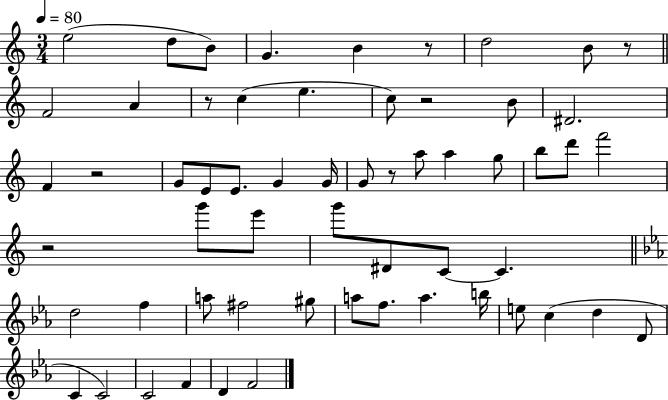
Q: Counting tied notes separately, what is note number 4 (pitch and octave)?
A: G4